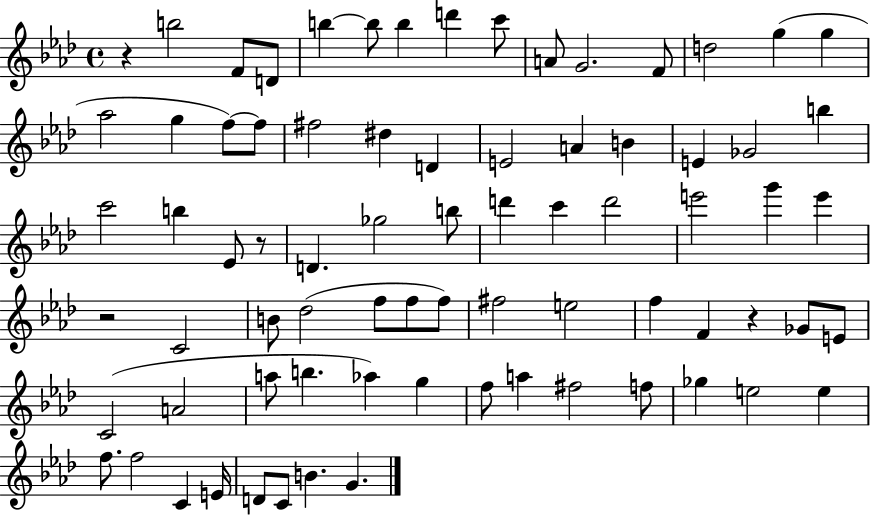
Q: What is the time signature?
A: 4/4